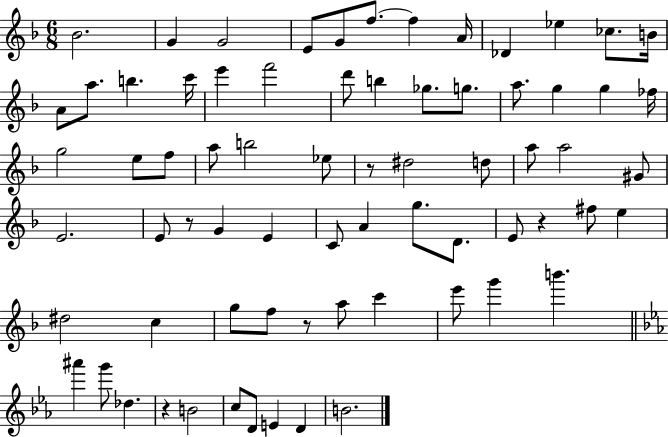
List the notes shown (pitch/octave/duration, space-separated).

Bb4/h. G4/q G4/h E4/e G4/e F5/e. F5/q A4/s Db4/q Eb5/q Cb5/e. B4/s A4/e A5/e. B5/q. C6/s E6/q F6/h D6/e B5/q Gb5/e. G5/e. A5/e. G5/q G5/q Fb5/s G5/h E5/e F5/e A5/e B5/h Eb5/e R/e D#5/h D5/e A5/e A5/h G#4/e E4/h. E4/e R/e G4/q E4/q C4/e A4/q G5/e. D4/e. E4/e R/q F#5/e E5/q D#5/h C5/q G5/e F5/e R/e A5/e C6/q E6/e G6/q B6/q. A#6/q G6/e Db5/q. R/q B4/h C5/e D4/e E4/q D4/q B4/h.